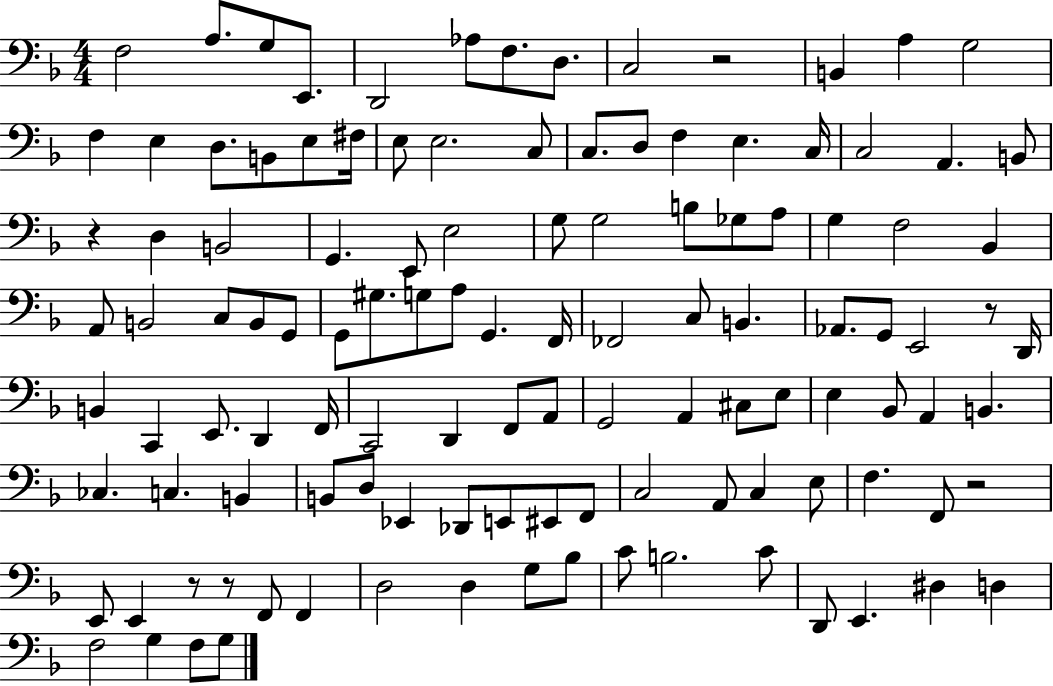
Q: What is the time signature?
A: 4/4